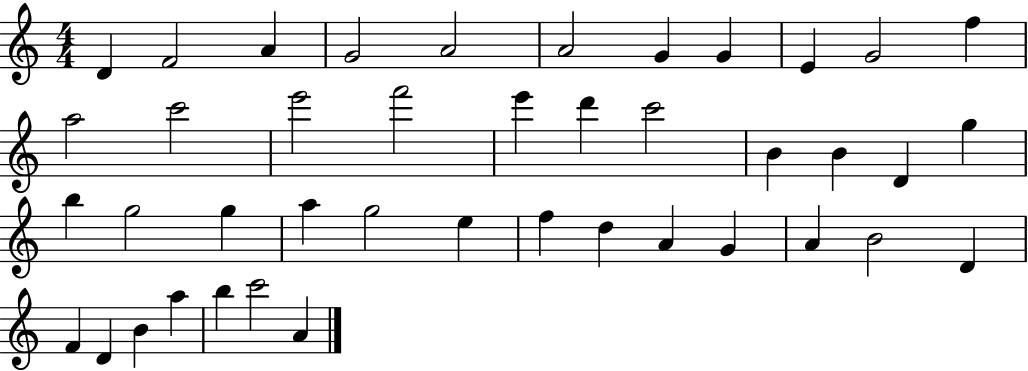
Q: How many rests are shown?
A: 0